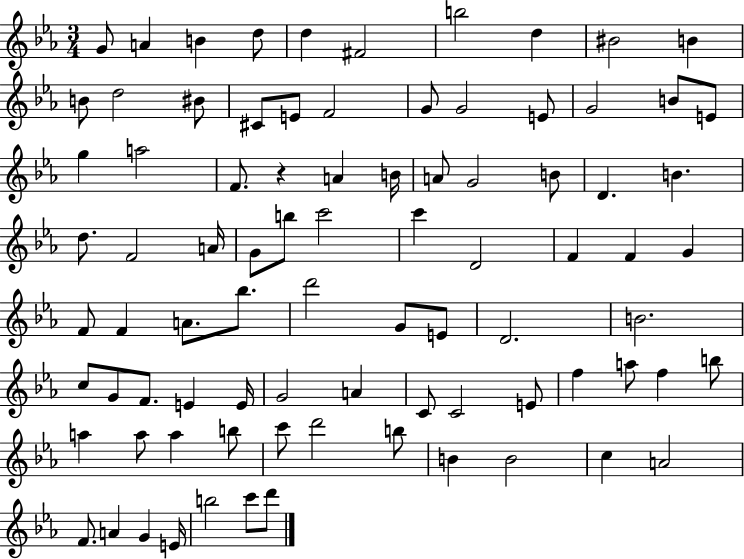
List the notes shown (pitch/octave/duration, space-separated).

G4/e A4/q B4/q D5/e D5/q F#4/h B5/h D5/q B#4/h B4/q B4/e D5/h B#4/e C#4/e E4/e F4/h G4/e G4/h E4/e G4/h B4/e E4/e G5/q A5/h F4/e. R/q A4/q B4/s A4/e G4/h B4/e D4/q. B4/q. D5/e. F4/h A4/s G4/e B5/e C6/h C6/q D4/h F4/q F4/q G4/q F4/e F4/q A4/e. Bb5/e. D6/h G4/e E4/e D4/h. B4/h. C5/e G4/e F4/e. E4/q E4/s G4/h A4/q C4/e C4/h E4/e F5/q A5/e F5/q B5/e A5/q A5/e A5/q B5/e C6/e D6/h B5/e B4/q B4/h C5/q A4/h F4/e. A4/q G4/q E4/s B5/h C6/e D6/e